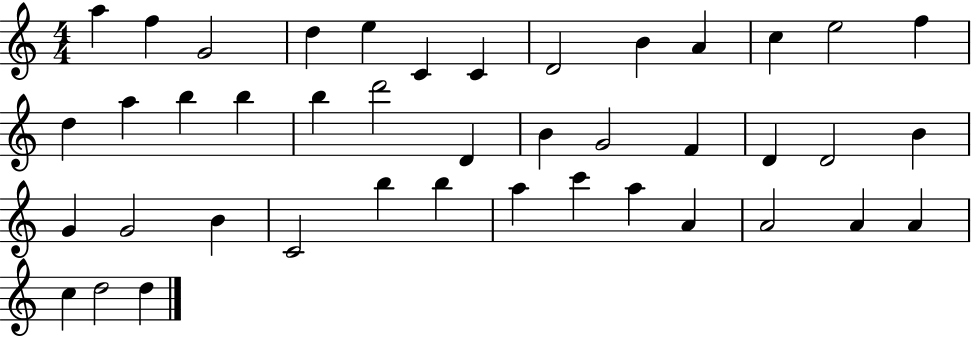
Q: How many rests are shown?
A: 0